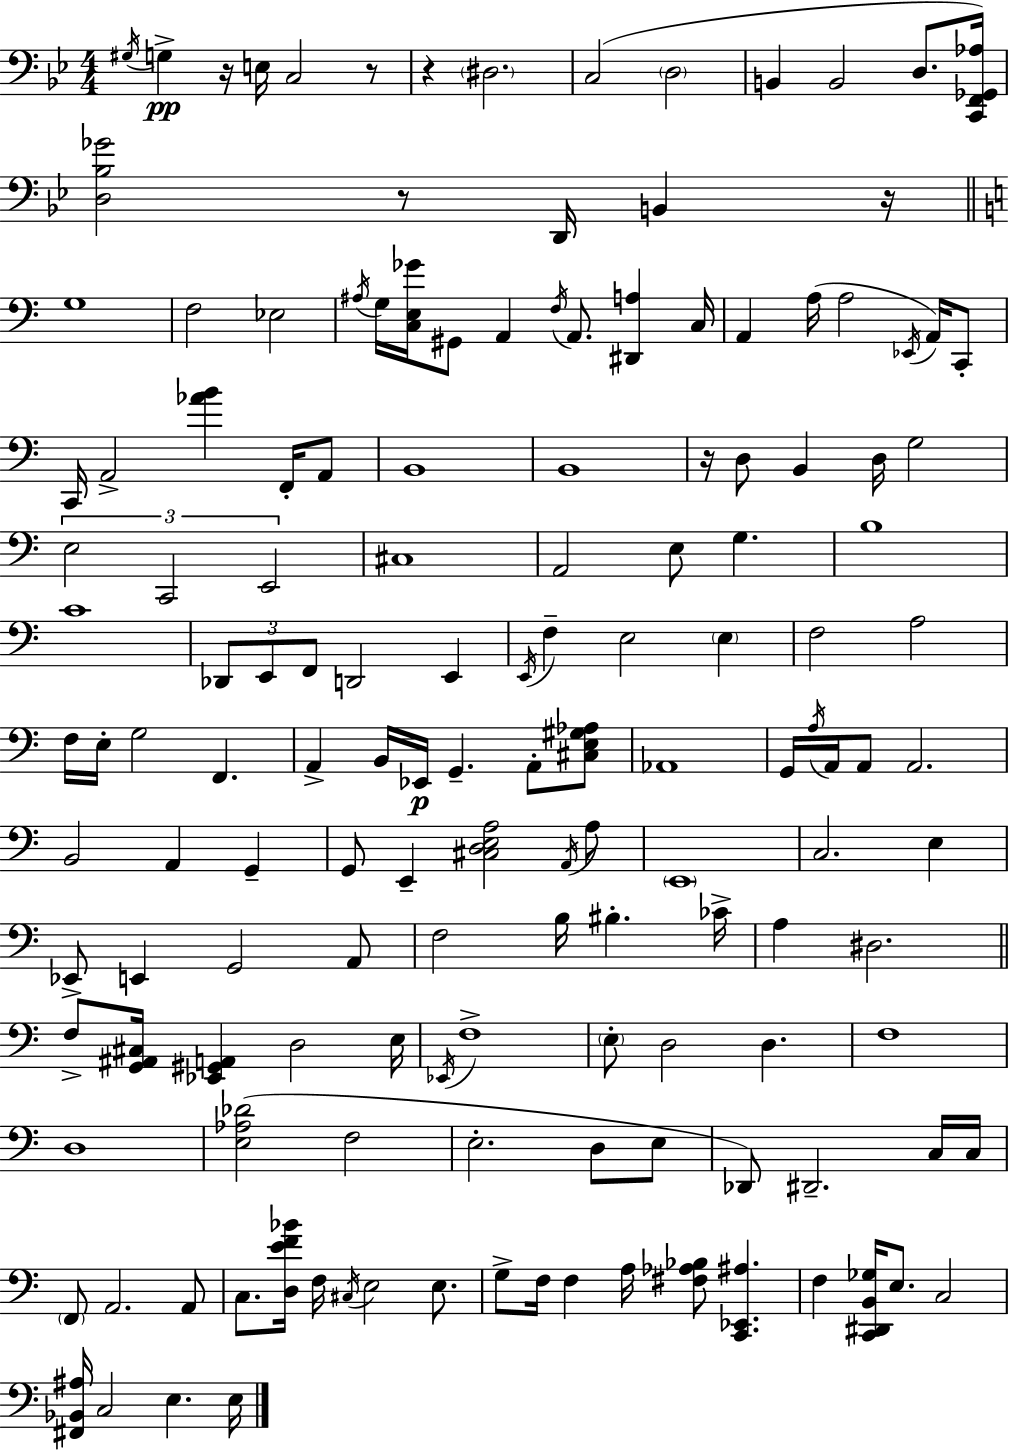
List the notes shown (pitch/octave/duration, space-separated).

{G#3/s} G3/q R/s E3/s C3/h R/e R/q D#3/h. C3/h D3/h B2/q B2/h D3/e. [C2,F2,Gb2,Ab3]/s [D3,Bb3,Gb4]/h R/e D2/s B2/q R/s G3/w F3/h Eb3/h {A#3/s} G3/s [C3,E3,Gb4]/s G#2/e A2/q {F3/s} A2/e. [D#2,A3]/q C3/s A2/q A3/s A3/h {Eb2/s} A2/s C2/e C2/s A2/h [Ab4,B4]/q F2/s A2/e B2/w B2/w R/s D3/e B2/q D3/s G3/h 3(E3/h C2/h E2/h) C#3/w A2/h E3/e G3/q. B3/w C4/w 3(Db2/e E2/e F2/e) D2/h E2/q {E2/s} F3/q E3/h E3/q F3/h A3/h F3/s E3/s G3/h F2/q. A2/q B2/s Eb2/s G2/q. A2/e [C#3,E3,G#3,Ab3]/e Ab2/w G2/s {A3/s} A2/s A2/e A2/h. B2/h A2/q G2/q G2/e E2/q [C#3,D3,E3,A3]/h {A2/s} A3/e E2/w C3/h. E3/q Eb2/e E2/q G2/h A2/e F3/h B3/s B#3/q. Cb4/s A3/q D#3/h. F3/e [G2,A#2,C#3]/s [Eb2,G#2,A2]/q D3/h E3/s {Eb2/s} F3/w E3/e D3/h D3/q. F3/w D3/w [E3,Ab3,Db4]/h F3/h E3/h. D3/e E3/e Db2/e D#2/h. C3/s C3/s F2/e A2/h. A2/e C3/e. [D3,E4,F4,Bb4]/s F3/s {C#3/s} E3/h E3/e. G3/e F3/s F3/q A3/s [F#3,Ab3,Bb3]/e [C2,Eb2,A#3]/q. F3/q [C2,D#2,B2,Gb3]/s E3/e. C3/h [F#2,Bb2,A#3]/s C3/h E3/q. E3/s